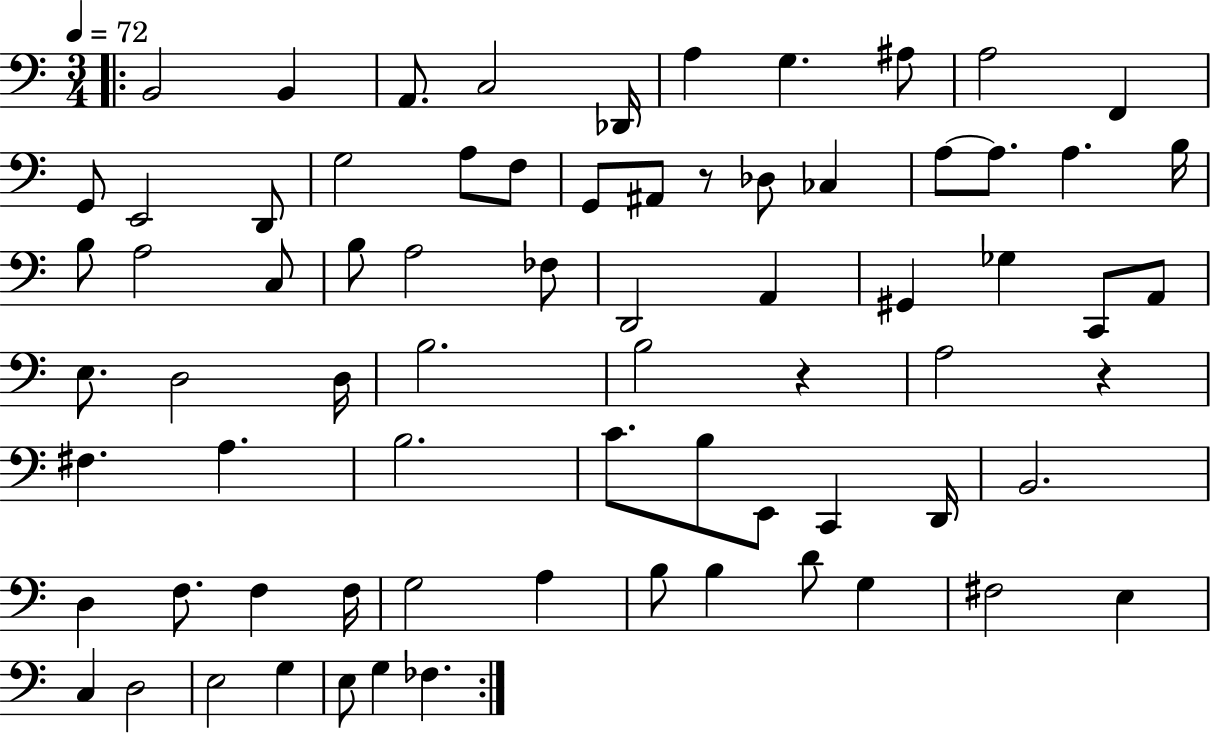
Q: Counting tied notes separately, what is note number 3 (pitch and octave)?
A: A2